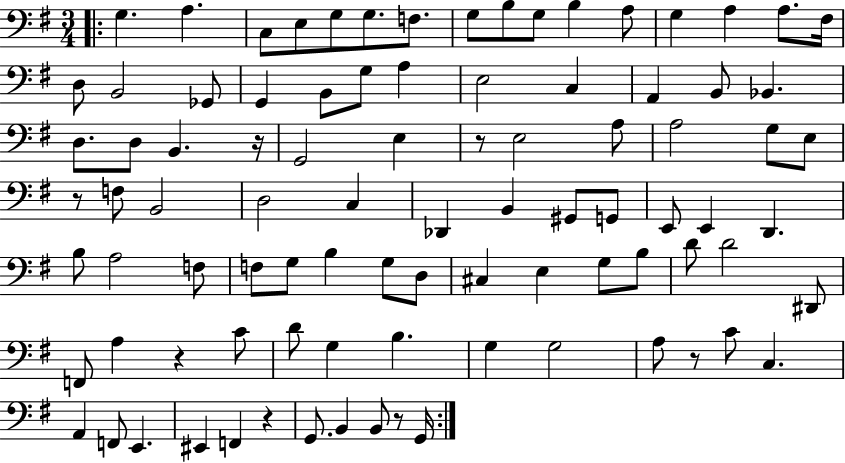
G3/q. A3/q. C3/e E3/e G3/e G3/e. F3/e. G3/e B3/e G3/e B3/q A3/e G3/q A3/q A3/e. F#3/s D3/e B2/h Gb2/e G2/q B2/e G3/e A3/q E3/h C3/q A2/q B2/e Bb2/q. D3/e. D3/e B2/q. R/s G2/h E3/q R/e E3/h A3/e A3/h G3/e E3/e R/e F3/e B2/h D3/h C3/q Db2/q B2/q G#2/e G2/e E2/e E2/q D2/q. B3/e A3/h F3/e F3/e G3/e B3/q G3/e D3/e C#3/q E3/q G3/e B3/e D4/e D4/h D#2/e F2/e A3/q R/q C4/e D4/e G3/q B3/q. G3/q G3/h A3/e R/e C4/e C3/q. A2/q F2/e E2/q. E#2/q F2/q R/q G2/e. B2/q B2/e R/e G2/s